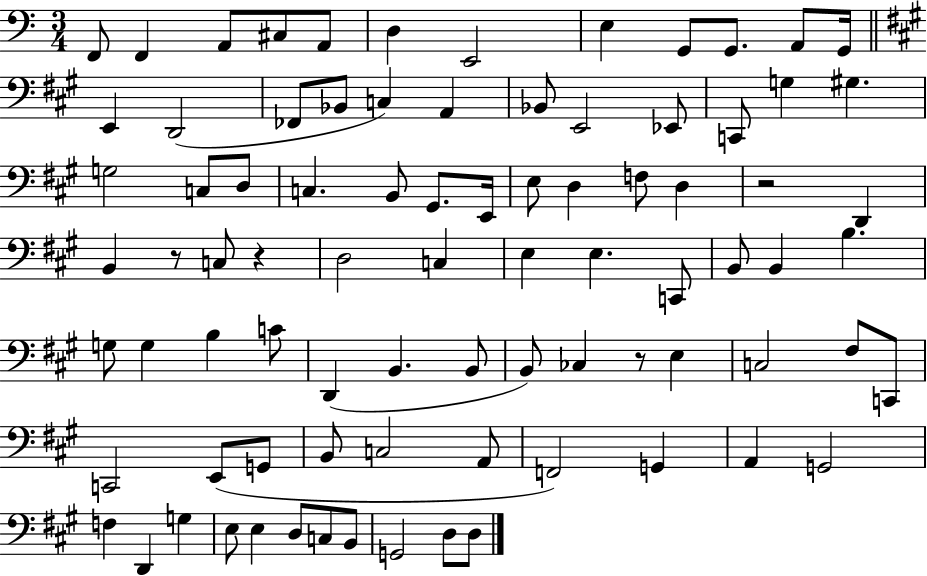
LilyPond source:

{
  \clef bass
  \numericTimeSignature
  \time 3/4
  \key c \major
  f,8 f,4 a,8 cis8 a,8 | d4 e,2 | e4 g,8 g,8. a,8 g,16 | \bar "||" \break \key a \major e,4 d,2( | fes,8 bes,8 c4) a,4 | bes,8 e,2 ees,8 | c,8 g4 gis4. | \break g2 c8 d8 | c4. b,8 gis,8. e,16 | e8 d4 f8 d4 | r2 d,4 | \break b,4 r8 c8 r4 | d2 c4 | e4 e4. c,8 | b,8 b,4 b4. | \break g8 g4 b4 c'8 | d,4( b,4. b,8 | b,8) ces4 r8 e4 | c2 fis8 c,8 | \break c,2 e,8( g,8 | b,8 c2 a,8 | f,2) g,4 | a,4 g,2 | \break f4 d,4 g4 | e8 e4 d8 c8 b,8 | g,2 d8 d8 | \bar "|."
}